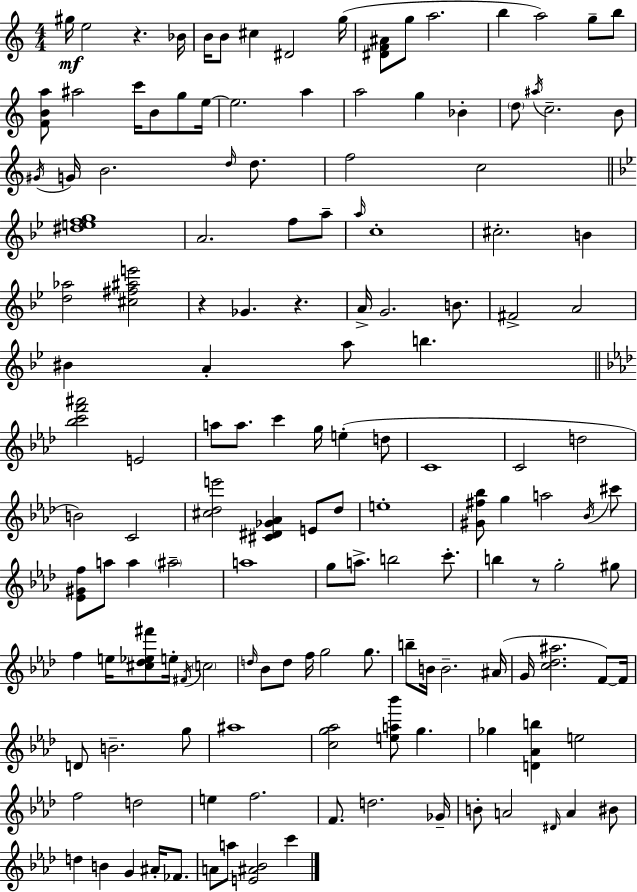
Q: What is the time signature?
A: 4/4